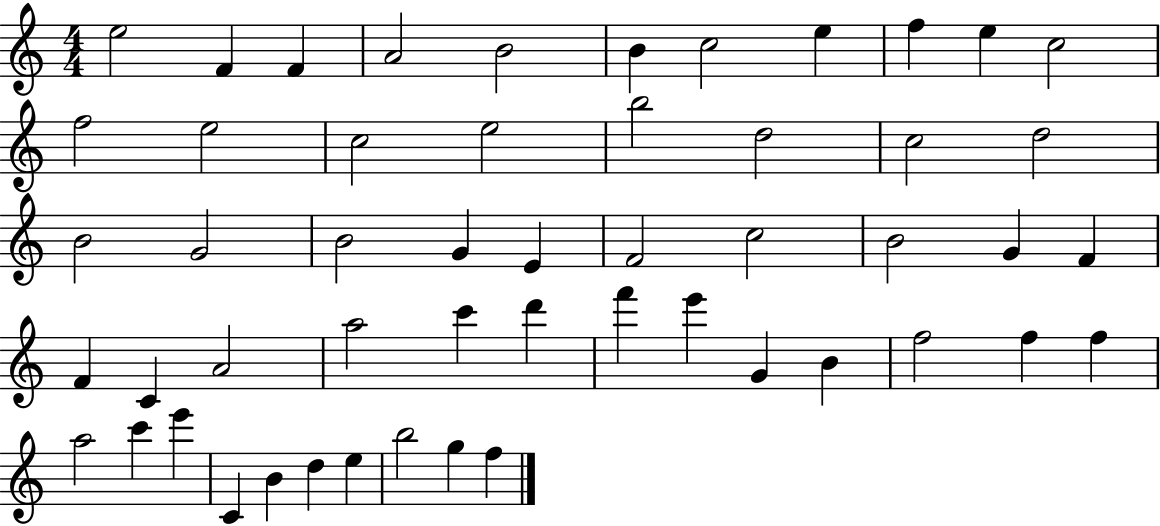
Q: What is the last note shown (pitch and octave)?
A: F5